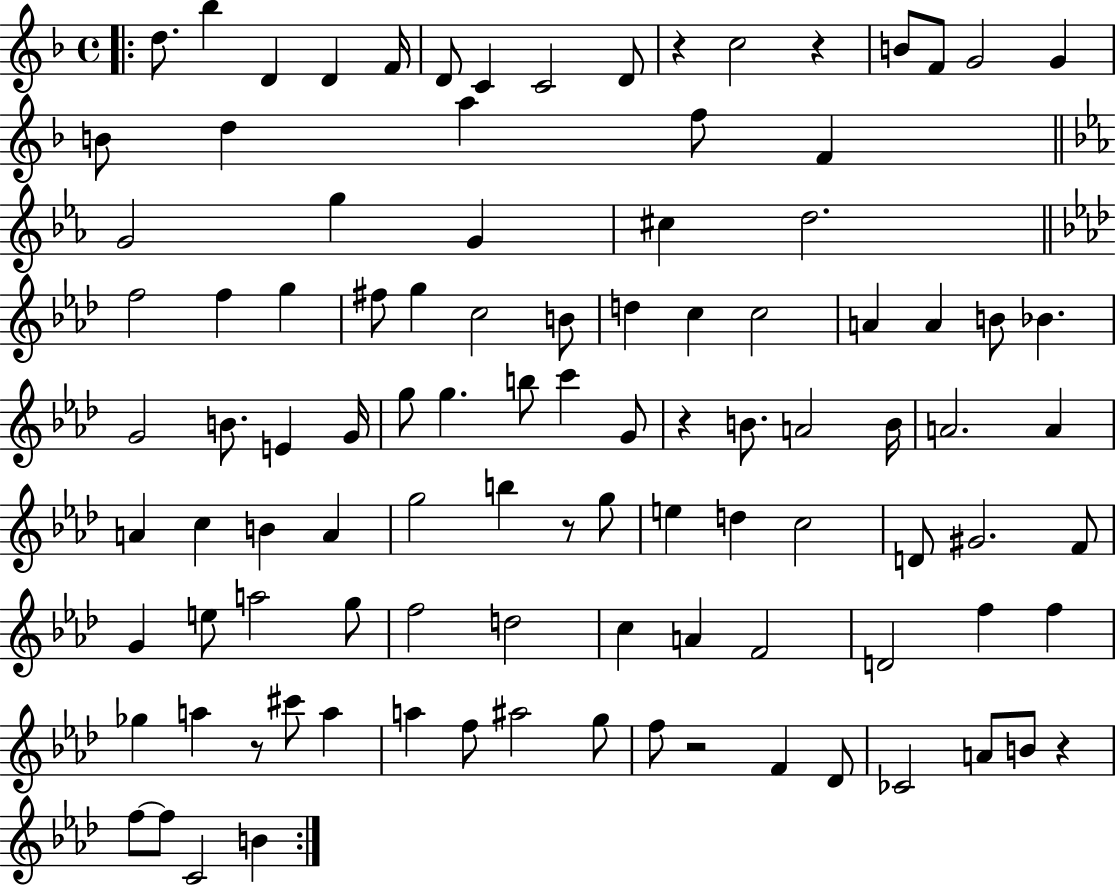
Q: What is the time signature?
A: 4/4